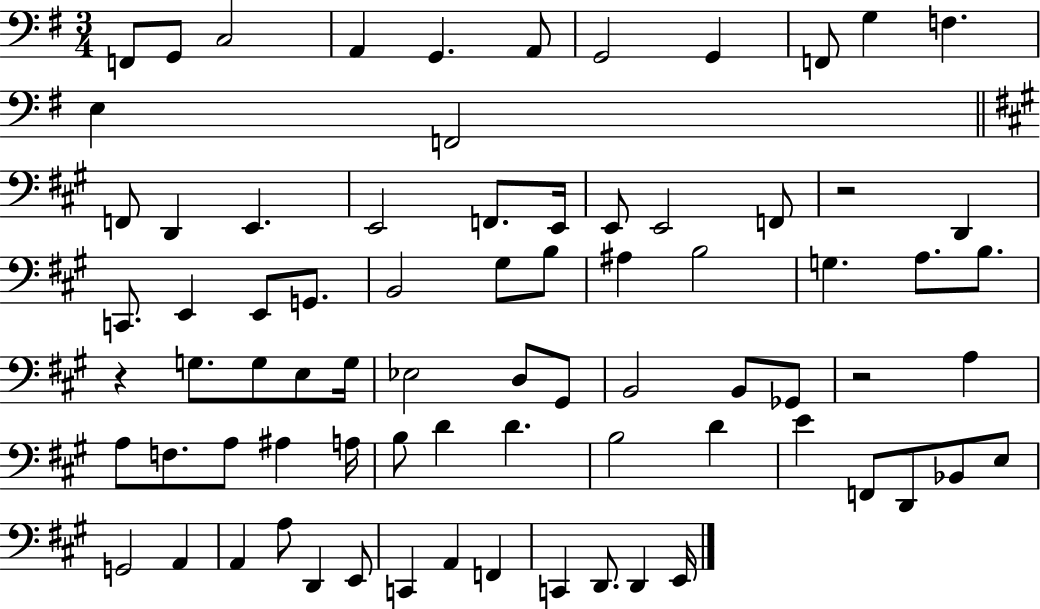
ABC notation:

X:1
T:
M:3/4
L:1/8
K:G clef=bass
=F,, G,, C,4 | A,,2 G,,3 A,, | G,,4 G,,2 | =F,, G,2 =F,3 |
E,2 =F,,4 ||
K:A clef=bass
=F,, D,,2 E,,3 | E,,4 =F,,3/2 E,,/2 | E,, E,,4 =F,, | z4 D,,2 |
=C,,3/2 E,,2 E,, =G,,3/2 | B,,4 G, B, | ^A,2 B,4 | =G,3 A,3/2 B,3/2 |
z2 =G,3/2 =G, E, =G,/2 | _E,4 D, G,, | B,,4 B,, _G,, | z4 A,2 |
A, =F,3/2 A, ^A,2 =A,/2 | B, D2 D3 | B,4 D2 | E2 =F,, D,, _B,, E, |
=G,,4 A,,2 | A,,2 A, D,,2 E,, | =C,,2 A,,2 =F,,2 | =C,,2 D,,3/2 D,,2 E,,/2 |]